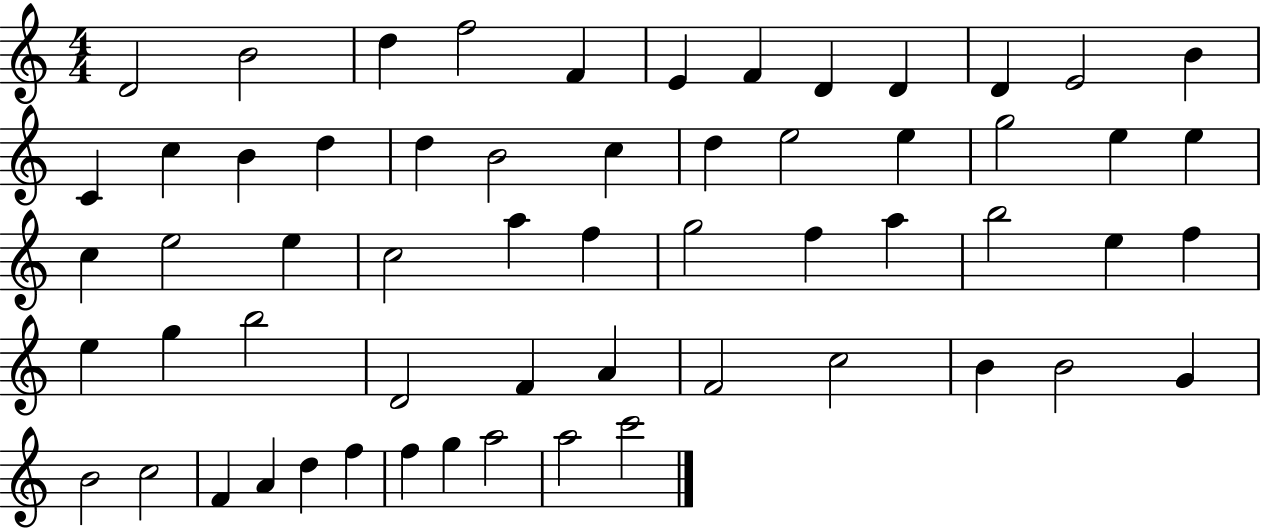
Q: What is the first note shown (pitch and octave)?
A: D4